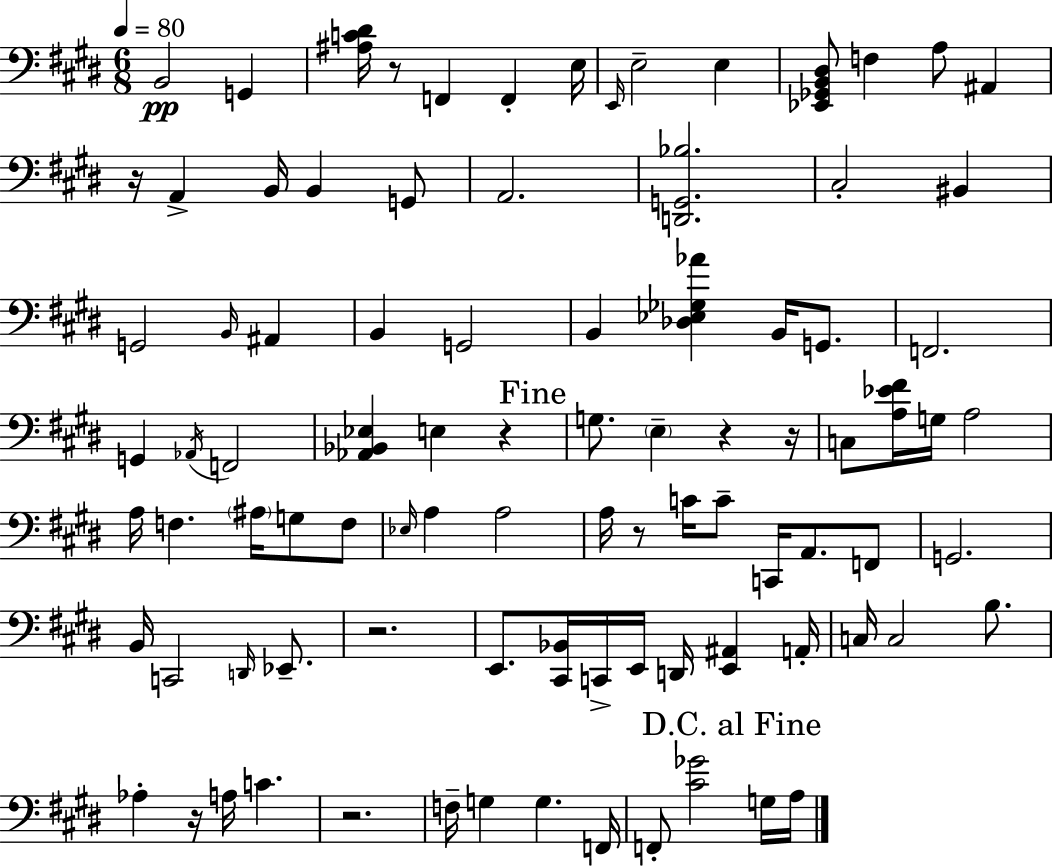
B2/h G2/q [A#3,C4,D#4]/s R/e F2/q F2/q E3/s {E2/s} E3/h E3/q [Eb2,Gb2,B2,D#3]/e F3/q A3/e A#2/q R/s A2/q B2/s B2/q G2/e A2/h. [D2,G2,Bb3]/h. C#3/h B#2/q G2/h {B2/s} A#2/q B2/q G2/h B2/q [Db3,Eb3,Gb3,Ab4]/q B2/s G2/e. F2/h. G2/q {Ab2/s} F2/h [Ab2,Bb2,Eb3]/q E3/q R/q G3/e. E3/q R/q R/s C3/e [A3,Eb4,F#4]/s G3/s A3/h A3/s F3/q. A#3/s G3/e F3/e {Eb3/s} A3/q A3/h A3/s R/e C4/s C4/e C2/s A2/e. F2/e G2/h. B2/s C2/h {D2/s} Eb2/e. R/h. E2/e. [C#2,Bb2]/s C2/s E2/s D2/s [E2,A#2]/q A2/s C3/s C3/h B3/e. Ab3/q R/s A3/s C4/q. R/h. F3/s G3/q G3/q. F2/s F2/e [C#4,Gb4]/h G3/s A3/s